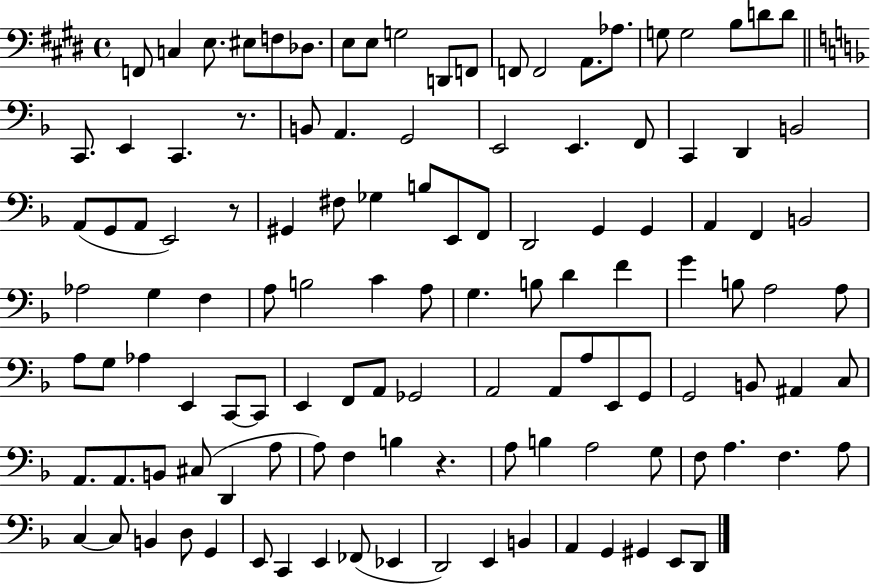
F2/e C3/q E3/e. E#3/e F3/e Db3/e. E3/e E3/e G3/h D2/e F2/e F2/e F2/h A2/e. Ab3/e. G3/e G3/h B3/e D4/e D4/e C2/e. E2/q C2/q. R/e. B2/e A2/q. G2/h E2/h E2/q. F2/e C2/q D2/q B2/h A2/e G2/e A2/e E2/h R/e G#2/q F#3/e Gb3/q B3/e E2/e F2/e D2/h G2/q G2/q A2/q F2/q B2/h Ab3/h G3/q F3/q A3/e B3/h C4/q A3/e G3/q. B3/e D4/q F4/q G4/q B3/e A3/h A3/e A3/e G3/e Ab3/q E2/q C2/e C2/e E2/q F2/e A2/e Gb2/h A2/h A2/e A3/e E2/e G2/e G2/h B2/e A#2/q C3/e A2/e. A2/e. B2/e C#3/e D2/q A3/e A3/e F3/q B3/q R/q. A3/e B3/q A3/h G3/e F3/e A3/q. F3/q. A3/e C3/q C3/e B2/q D3/e G2/q E2/e C2/q E2/q Fb2/e Eb2/q D2/h E2/q B2/q A2/q G2/q G#2/q E2/e D2/e